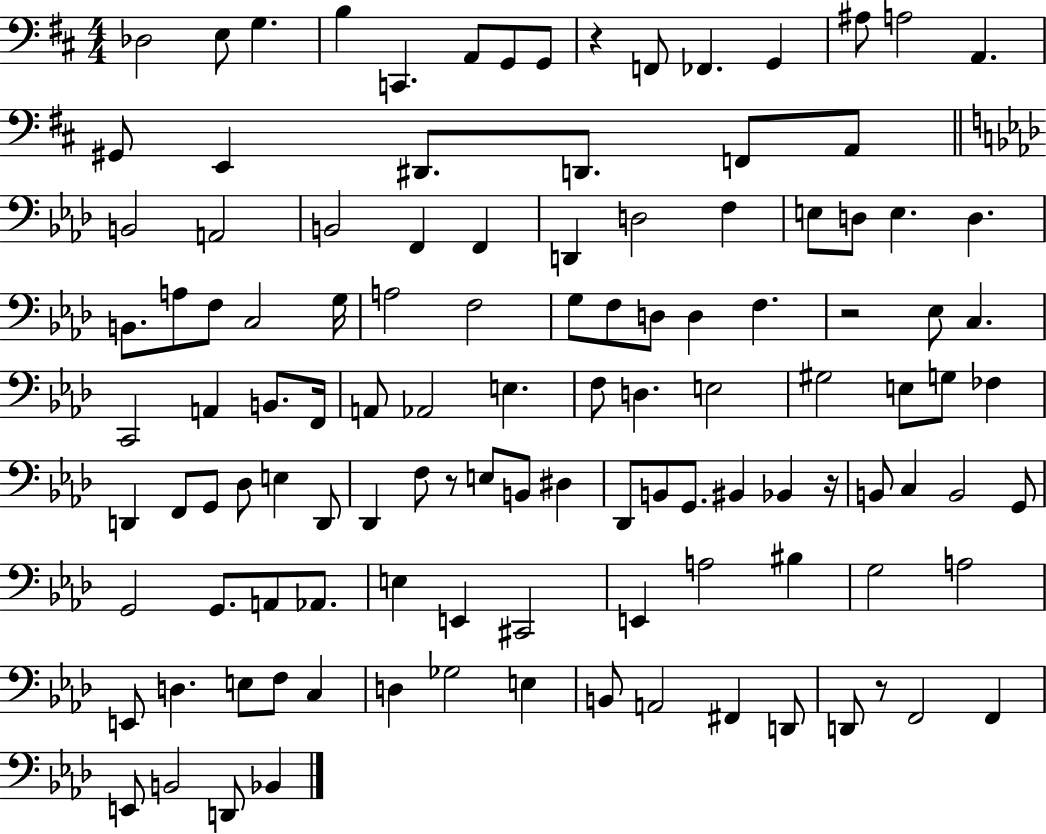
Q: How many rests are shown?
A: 5